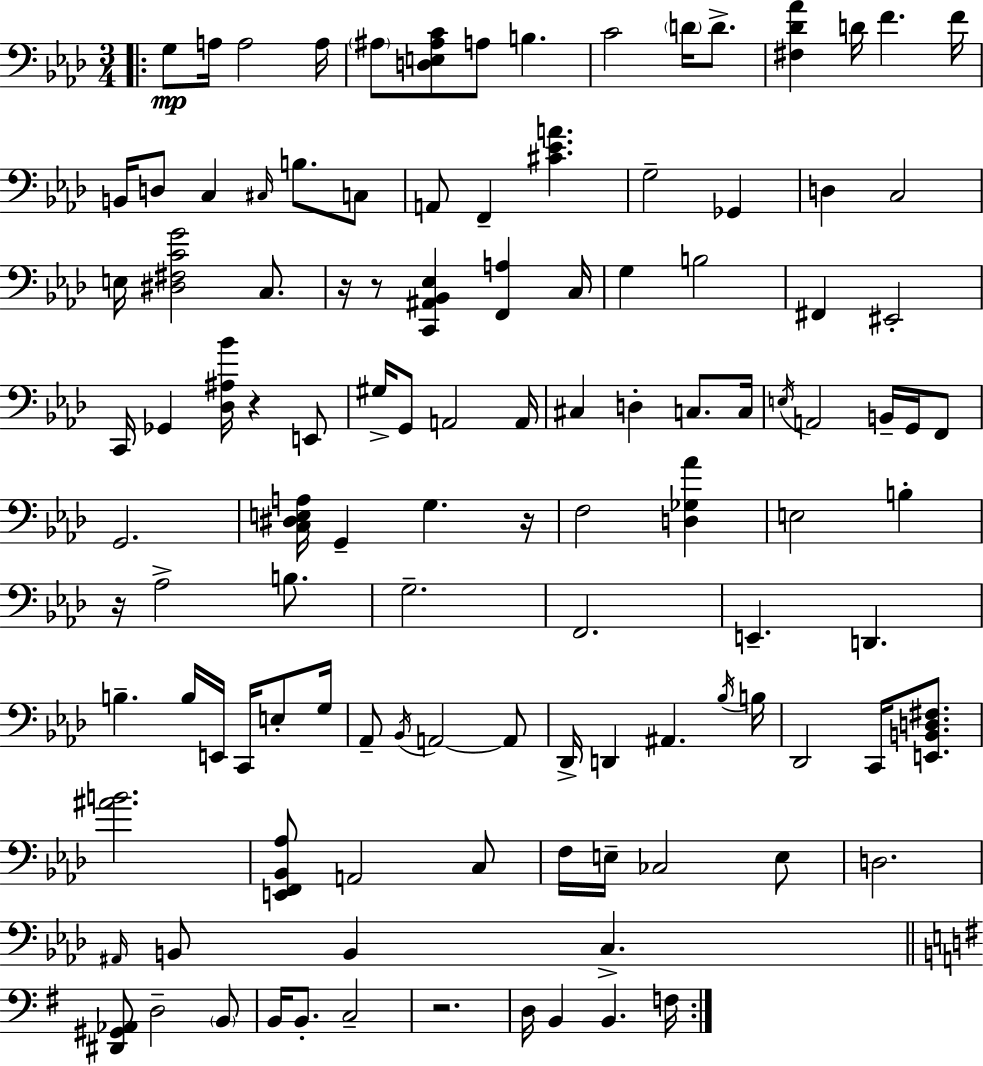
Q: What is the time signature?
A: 3/4